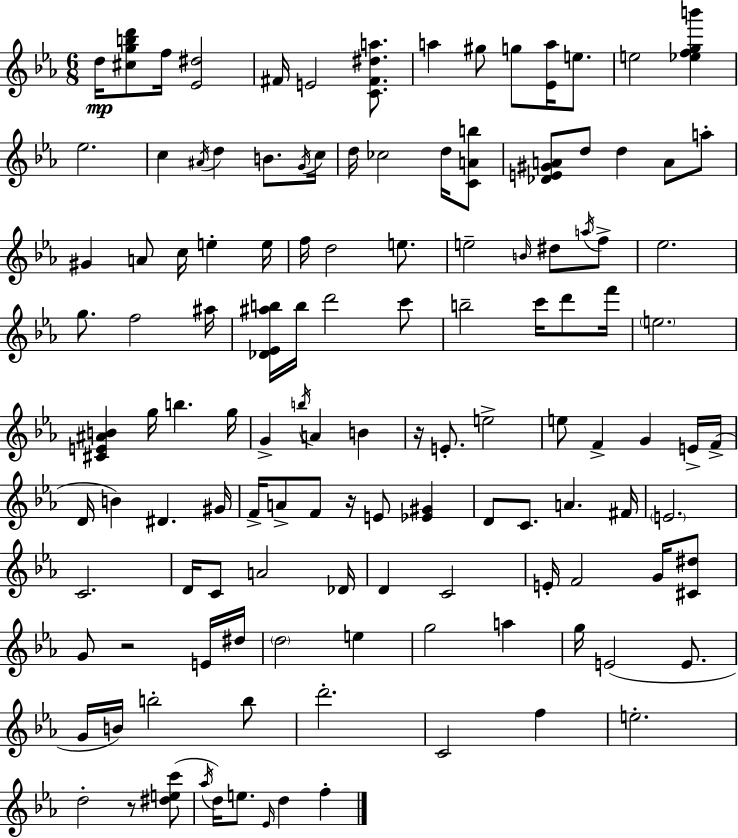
D5/s [C#5,G5,B5,D6]/e F5/s [Eb4,D#5]/h F#4/s E4/h [C4,F#4,D#5,A5]/e. A5/q G#5/e G5/e [Eb4,A5]/s E5/e. E5/h [Eb5,F5,G5,B6]/q Eb5/h. C5/q {A#4/s} D5/q B4/e. {G4/s} C5/s D5/s Cb5/h D5/s [C4,A4,B5]/e [Db4,E4,G#4,A4]/e D5/e D5/q A4/e A5/e G#4/q A4/e C5/s E5/q E5/s F5/s D5/h E5/e. E5/h {B4/s} D#5/e {A5/s} F5/e Eb5/h. G5/e. F5/h A#5/s [Db4,Eb4,A#5,B5]/s B5/s D6/h C6/e B5/h C6/s D6/e F6/s E5/h. [C#4,E4,A#4,B4]/q G5/s B5/q. G5/s G4/q {B5/s} A4/q B4/q R/s E4/e. E5/h E5/e F4/q G4/q E4/s F4/s D4/s B4/q D#4/q. G#4/s F4/s A4/e F4/e R/s E4/e [Eb4,G#4]/q D4/e C4/e. A4/q. F#4/s E4/h. C4/h. D4/s C4/e A4/h Db4/s D4/q C4/h E4/s F4/h G4/s [C#4,D#5]/e G4/e R/h E4/s D#5/s D5/h E5/q G5/h A5/q G5/s E4/h E4/e. G4/s B4/s B5/h B5/e D6/h. C4/h F5/q E5/h. D5/h R/e [D#5,E5,C6]/e {Ab5/s} D5/s E5/e. {Eb4/s} D5/q F5/q